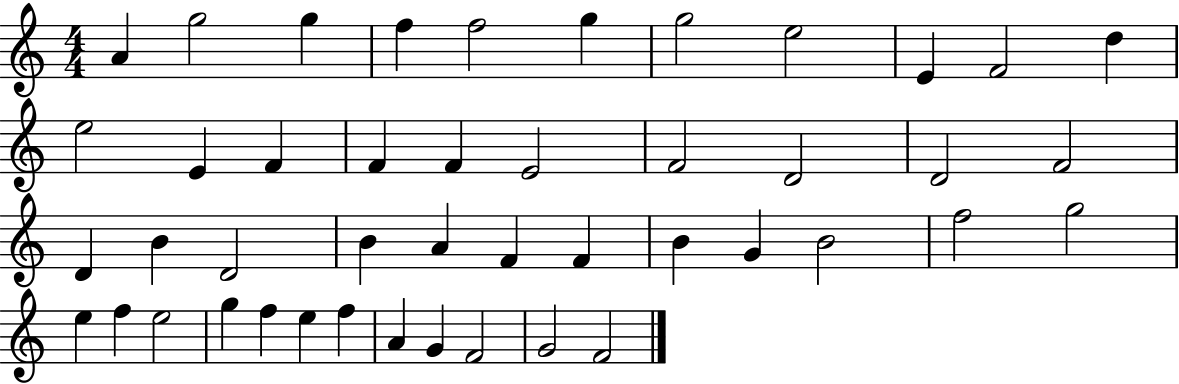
A4/q G5/h G5/q F5/q F5/h G5/q G5/h E5/h E4/q F4/h D5/q E5/h E4/q F4/q F4/q F4/q E4/h F4/h D4/h D4/h F4/h D4/q B4/q D4/h B4/q A4/q F4/q F4/q B4/q G4/q B4/h F5/h G5/h E5/q F5/q E5/h G5/q F5/q E5/q F5/q A4/q G4/q F4/h G4/h F4/h